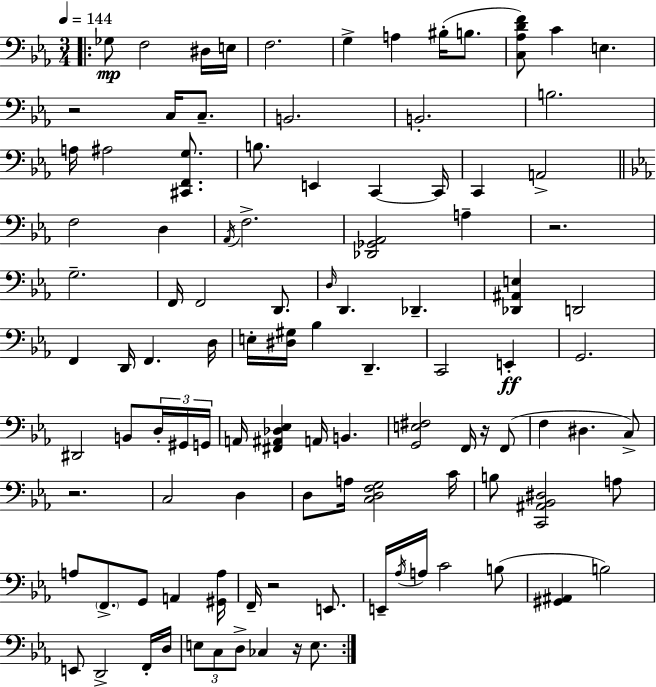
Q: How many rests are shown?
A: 6